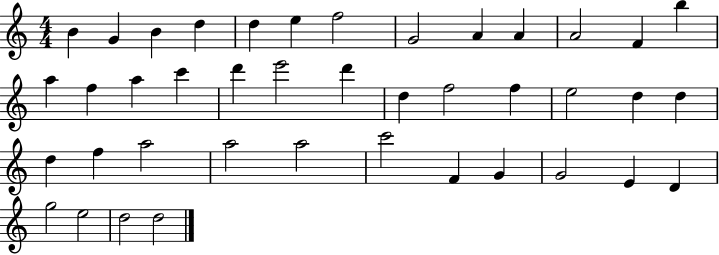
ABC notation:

X:1
T:
M:4/4
L:1/8
K:C
B2 G2 B2 d2 | d2 e2 f4 | G4 A2 A2 | A4 F2 b2 |
a2 f2 a2 c'2 | d'2 e'4 d'2 | d2 f4 f2 | e4 d2 d2 |
d2 f2 a4 | a4 a4 | c'4 F2 G2 | G4 E2 D2 |
g4 e4 | d4 d4 |]